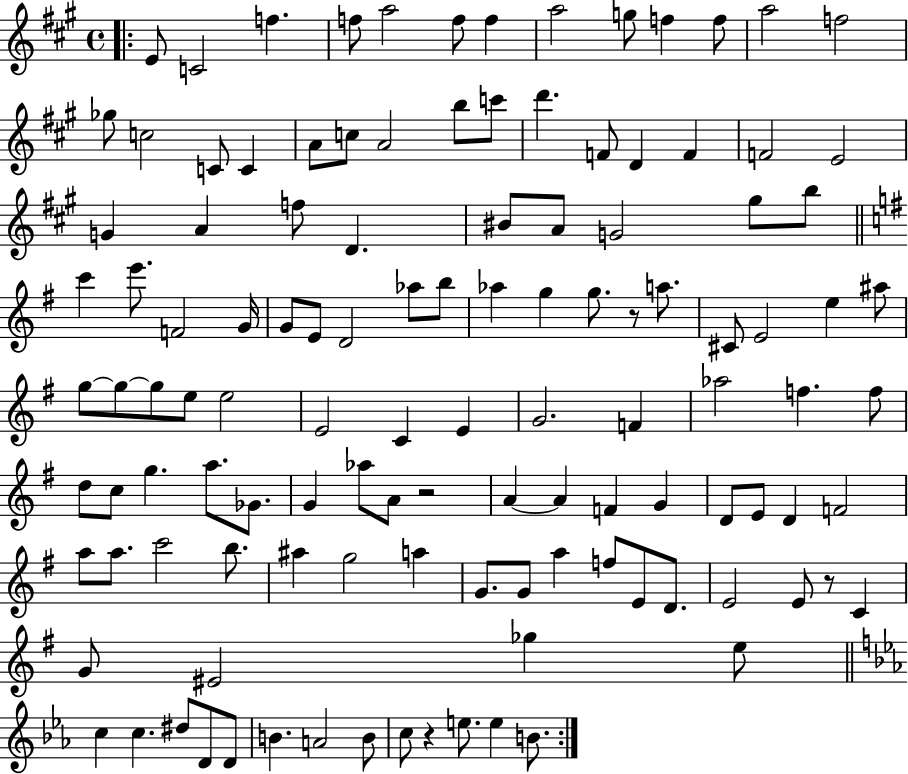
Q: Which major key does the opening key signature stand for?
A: A major